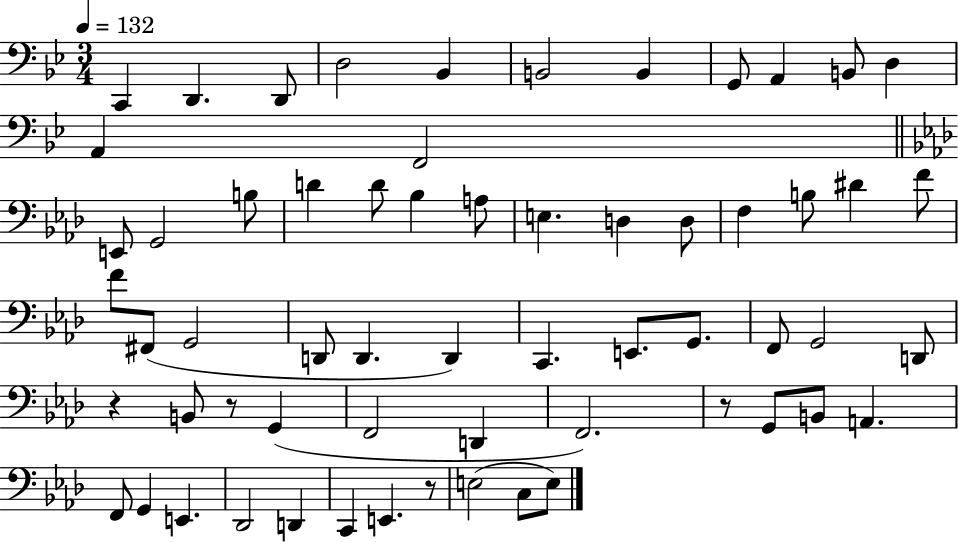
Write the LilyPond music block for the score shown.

{
  \clef bass
  \numericTimeSignature
  \time 3/4
  \key bes \major
  \tempo 4 = 132
  c,4 d,4. d,8 | d2 bes,4 | b,2 b,4 | g,8 a,4 b,8 d4 | \break a,4 f,2 | \bar "||" \break \key f \minor e,8 g,2 b8 | d'4 d'8 bes4 a8 | e4. d4 d8 | f4 b8 dis'4 f'8 | \break f'8 fis,8( g,2 | d,8 d,4. d,4) | c,4. e,8. g,8. | f,8 g,2 d,8 | \break r4 b,8 r8 g,4( | f,2 d,4 | f,2.) | r8 g,8 b,8 a,4. | \break f,8 g,4 e,4. | des,2 d,4 | c,4 e,4. r8 | e2( c8 e8) | \break \bar "|."
}